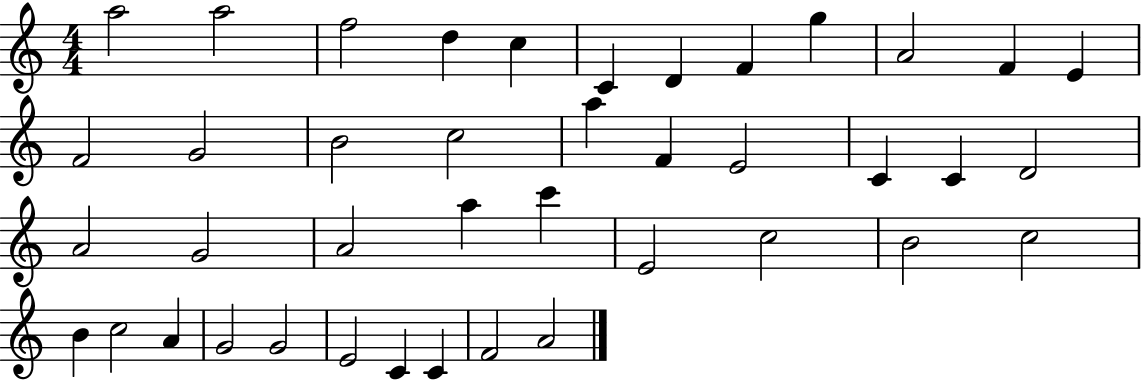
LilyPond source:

{
  \clef treble
  \numericTimeSignature
  \time 4/4
  \key c \major
  a''2 a''2 | f''2 d''4 c''4 | c'4 d'4 f'4 g''4 | a'2 f'4 e'4 | \break f'2 g'2 | b'2 c''2 | a''4 f'4 e'2 | c'4 c'4 d'2 | \break a'2 g'2 | a'2 a''4 c'''4 | e'2 c''2 | b'2 c''2 | \break b'4 c''2 a'4 | g'2 g'2 | e'2 c'4 c'4 | f'2 a'2 | \break \bar "|."
}